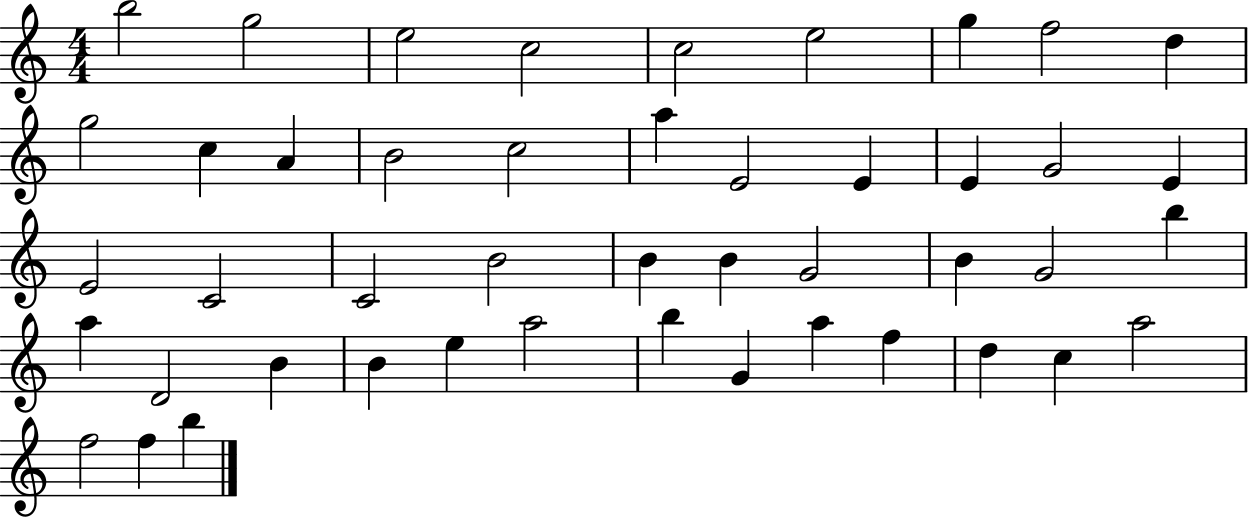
B5/h G5/h E5/h C5/h C5/h E5/h G5/q F5/h D5/q G5/h C5/q A4/q B4/h C5/h A5/q E4/h E4/q E4/q G4/h E4/q E4/h C4/h C4/h B4/h B4/q B4/q G4/h B4/q G4/h B5/q A5/q D4/h B4/q B4/q E5/q A5/h B5/q G4/q A5/q F5/q D5/q C5/q A5/h F5/h F5/q B5/q